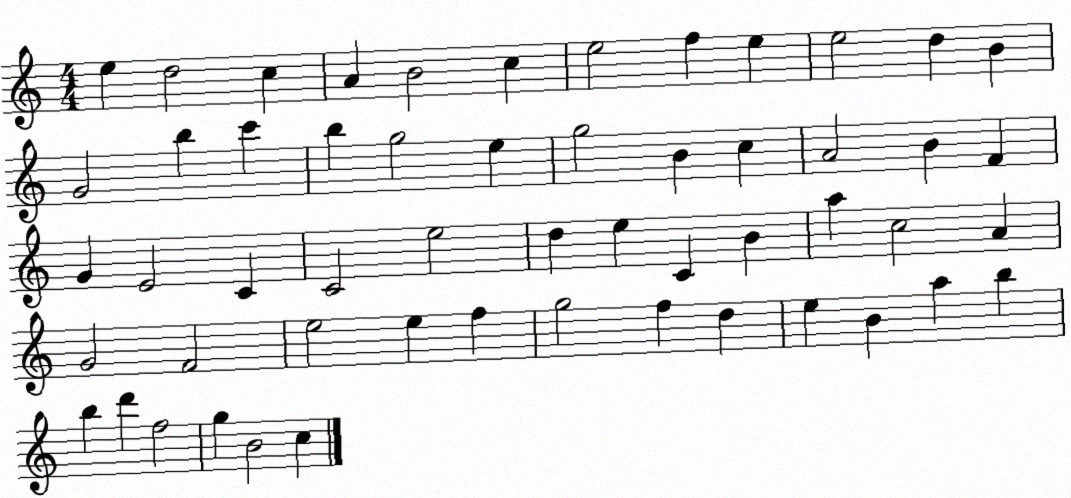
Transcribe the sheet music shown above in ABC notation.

X:1
T:
M:4/4
L:1/8
K:C
e2 d4 c2 | A2 B4 c2 | e4 f2 e2 | e4 d2 B2 |
G4 b2 c'2 | b2 g4 e2 | g4 B2 c2 | A4 B2 F2 |
G2 E4 C2 | C4 e4 | d2 e2 C2 B2 | a2 c4 A2 |
G4 F4 | e4 e2 f2 | g4 f2 d2 | e2 B2 a2 b2 |
b2 d'2 f4 | g2 B4 c2 |]